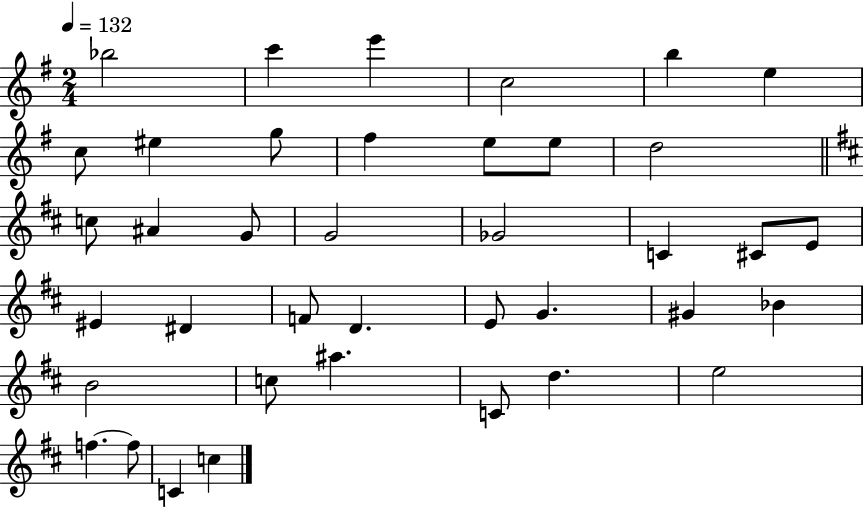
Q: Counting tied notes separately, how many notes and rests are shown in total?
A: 39